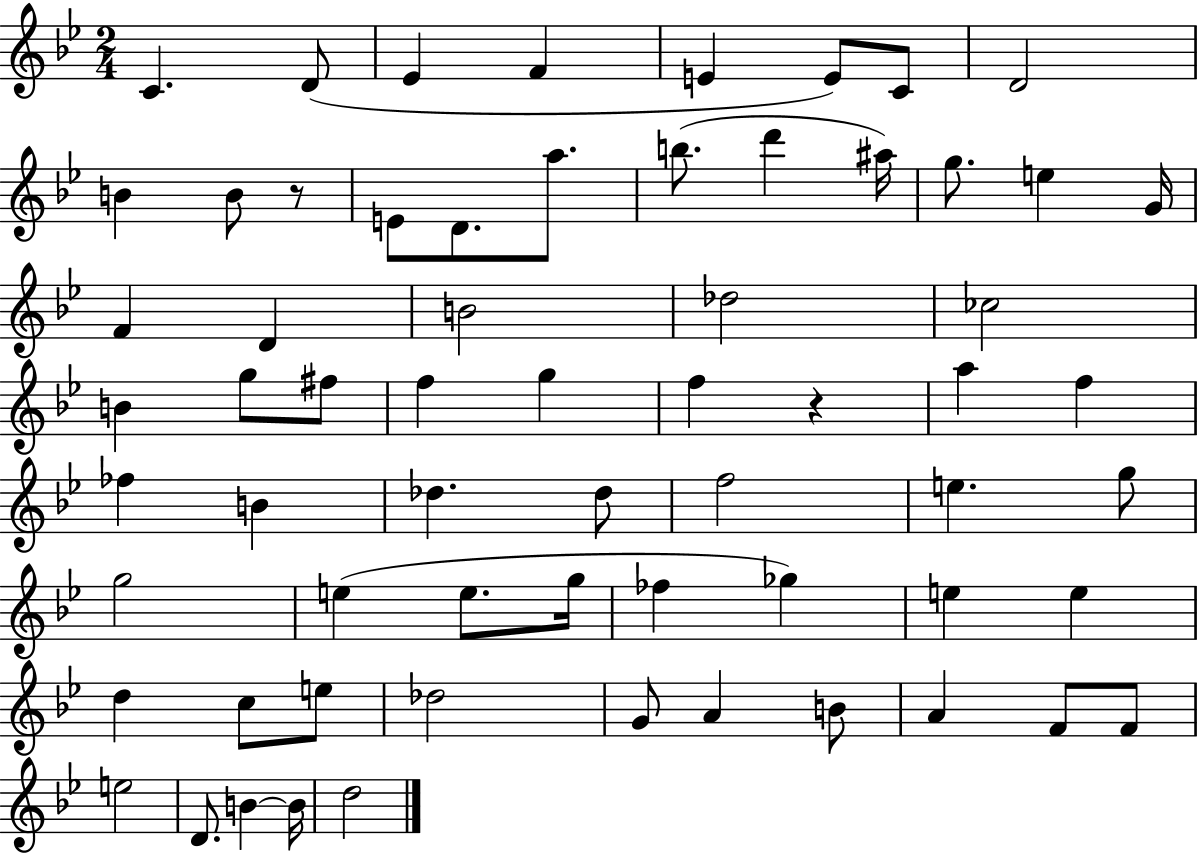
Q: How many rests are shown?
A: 2